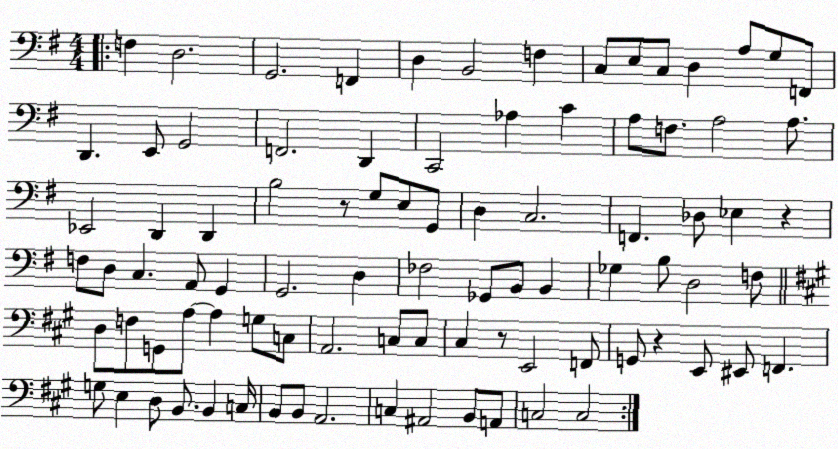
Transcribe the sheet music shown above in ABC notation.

X:1
T:
M:4/4
L:1/8
K:G clef=bass
|: =F,2 D,6 | G,,6 =F,,2 | D,2 B,,4 =F,2 | C, E, C, D,2 A, G, =F,, |
D,,3 E,, G,,4 | =F,,6 D,,2 | C,,4 _A,2 C2 | A, =F,3/2 A,4 A,3/2 |
_E,,4 D,,2 D,,2 | B,4 z G, E, G,, | D,2 C,6 | =F,,3 _D, _E,2 z2 |
=F, D, C,3 A,, G,,2 | G,,6 D,2 | _F,4 _G,, B,, B,,2 | _G,2 B, D,4 =F, ||
K:A clef=bass
D, =F, =G,, A,- A,2 =G, =C, | A,,6 =C, =C, | C,2 z E,,4 =F,, | =G,, z2 E,, ^E,, =F,,3 |
=G, E,2 D, B,,3/2 B,,2 =C,/2 | B,, B,, A,,6 | =C,2 ^A,,4 B,, =A,, | =C,4 =C,4 :|